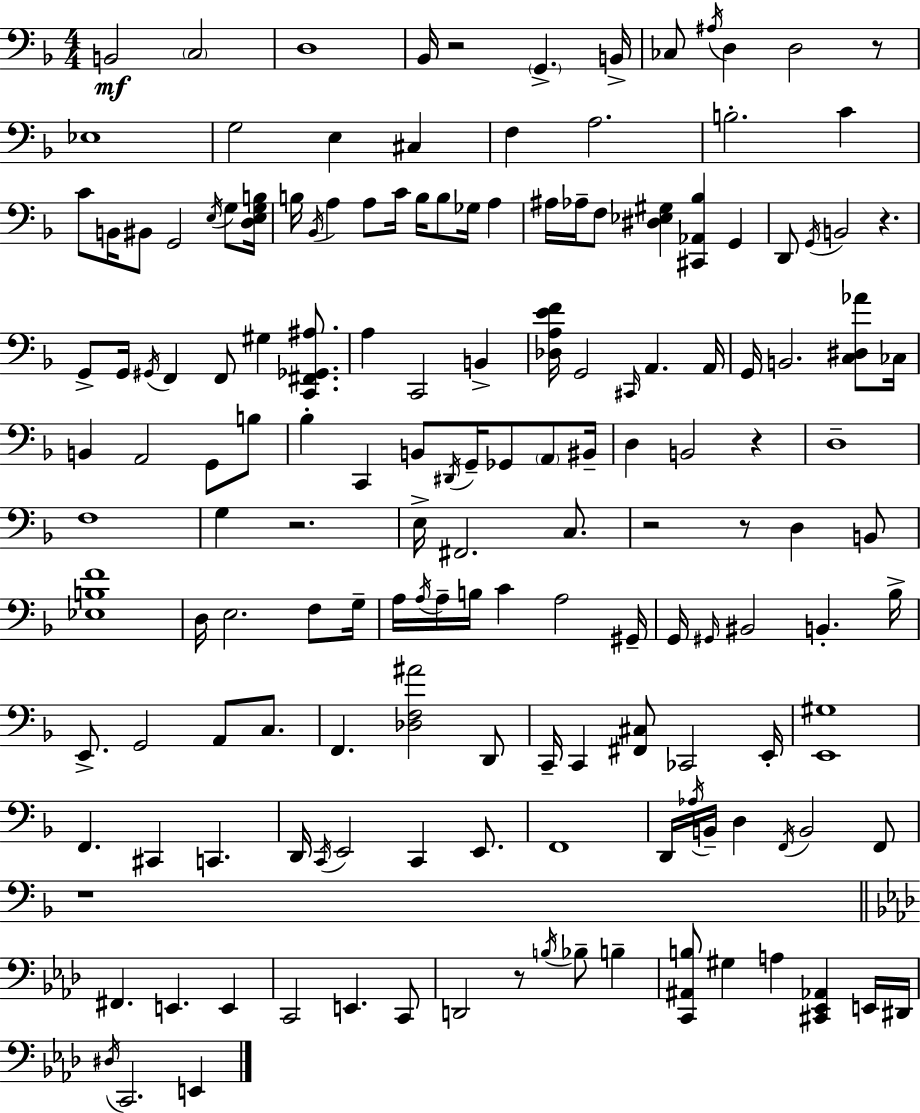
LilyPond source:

{
  \clef bass
  \numericTimeSignature
  \time 4/4
  \key f \major
  b,2\mf \parenthesize c2 | d1 | bes,16 r2 \parenthesize g,4.-> b,16-> | ces8 \acciaccatura { ais16 } d4 d2 r8 | \break ees1 | g2 e4 cis4 | f4 a2. | b2.-. c'4 | \break c'8 b,16 bis,8 g,2 \acciaccatura { e16 } g8 <d e g b>16 | b16 \acciaccatura { bes,16 } a4 a8 c'16 b16 b8 ges16 a4 | ais16 aes16-- f8 <dis ees gis>4 <cis, aes, bes>4 g,4 | d,8 \acciaccatura { g,16 } b,2 r4. | \break g,8-> g,16 \acciaccatura { gis,16 } f,4 f,8 gis4 <c, fis, ges, ais>8. | a4 c,2 b,4-> | <des a e' f'>16 g,2 \grace { cis,16 } a,4. a,16 | g,16 b,2. <c dis aes'>8 ces16 | \break b,4 a,2 g,8 b8 | bes4-. c,4 b,8 \acciaccatura { dis,16 } g,16-- ges,8 \parenthesize a,8 bis,16-- | d4 b,2 r4 | d1-- | \break f1 | g4 r2. | e16-> fis,2. c8. | r2 r8 d4 b,8 | \break <ees b f'>1 | d16 e2. f8 g16-- | a16 \acciaccatura { a16 } a16-- b16 c'4 a2 gis,16-- | g,16 \grace { gis,16 } bis,2 b,4.-. bes16-> | \break e,8.-> g,2 a,8 c8. | f,4. <des f ais'>2 d,8 | c,16-- c,4 <fis, cis>8 ces,2 e,16-. | <e, gis>1 | \break f,4. cis,4 c,4. | d,16 \acciaccatura { c,16 } e,2 c,4 e,8. | f,1 | d,16 \acciaccatura { aes16 } b,16-- d4 \acciaccatura { f,16 } b,2 f,8 | \break r1 | \bar "||" \break \key aes \major fis,4. e,4. e,4 | c,2 e,4. c,8 | d,2 r8 \acciaccatura { b16 } bes8-- b4-- | <c, ais, b>8 gis4 a4 <cis, ees, aes,>4 e,16 dis,16 | \break \acciaccatura { dis16 } c,2. e,4 | \bar "|."
}